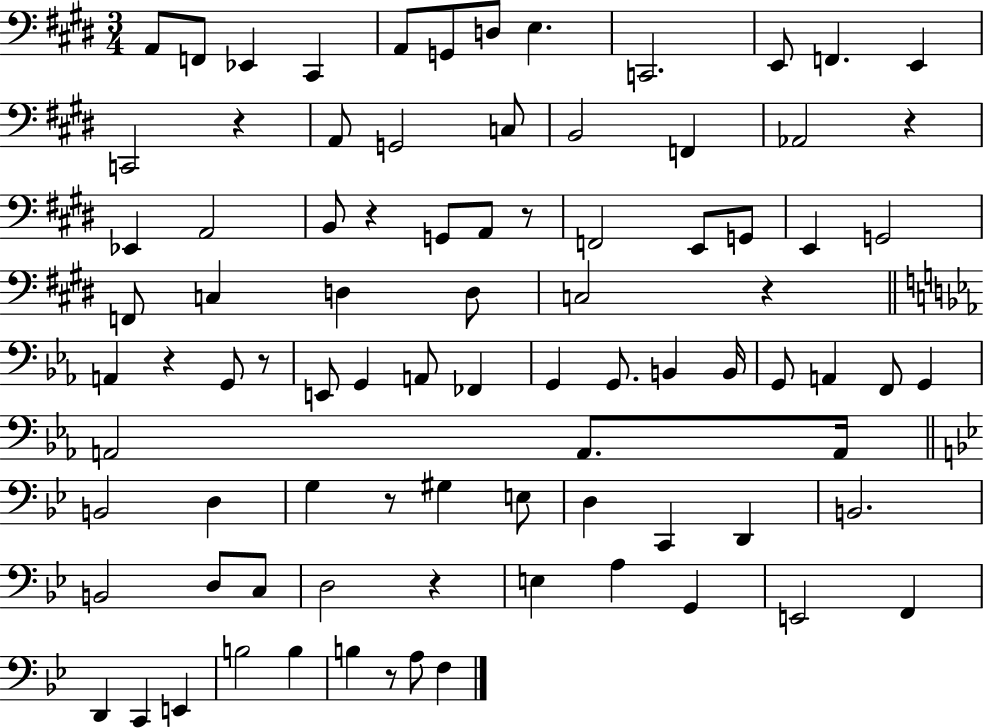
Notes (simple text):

A2/e F2/e Eb2/q C#2/q A2/e G2/e D3/e E3/q. C2/h. E2/e F2/q. E2/q C2/h R/q A2/e G2/h C3/e B2/h F2/q Ab2/h R/q Eb2/q A2/h B2/e R/q G2/e A2/e R/e F2/h E2/e G2/e E2/q G2/h F2/e C3/q D3/q D3/e C3/h R/q A2/q R/q G2/e R/e E2/e G2/q A2/e Fb2/q G2/q G2/e. B2/q B2/s G2/e A2/q F2/e G2/q A2/h A2/e. A2/s B2/h D3/q G3/q R/e G#3/q E3/e D3/q C2/q D2/q B2/h. B2/h D3/e C3/e D3/h R/q E3/q A3/q G2/q E2/h F2/q D2/q C2/q E2/q B3/h B3/q B3/q R/e A3/e F3/q